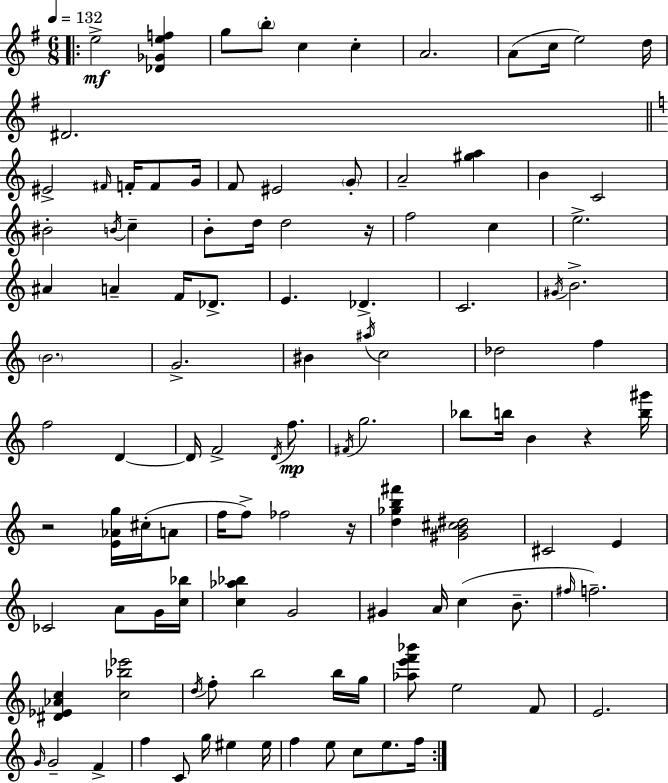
X:1
T:
M:6/8
L:1/8
Q:1/4=132
K:Em
|: !mf!!accent!e4 [_D_Ge=f]2 | g .b c2 .c2 | A6 | (A c/2 e4) d/2 |
^D6 ||
K:Am
!accent!^E4 {^F/2} .=F/2 =F G/2 | F ^E4 .G | !tenuto!A4 [^ga]2 | B2 C4 |
.^B4 {/=B/2} !tenuto!c2 | .B d/2 d4 z/2 | f4 c2 | !accent!e6 |
^A2 !tenuto!=A2 F/2 !accent!_D3/2 | E3 !accent!_D3 | C6 | {/^G/2} !accent!B6 |
B6 | !accent!G6 | ^B2 {/^a/2} c4 | _d4 f2 |
f4 D2- | D/2 !accent!F4 {/D/2} !mp!f3/2 | {/^F/2} g6 | _b =b/2 =B2 z2 [=b^g']/2 |
z4 [E_Ag]/2 (.^c/2 =A | f/2 !accent!f) _f4 z/2 | [d_gb^f']2 [^GB^c^d]4 | ^C4 E2 |
_C4 A G/2 [=c_b]/2 | [c_a_b]2 G4 | ^G2 A/2 (c2 !tenuto!B3/2 | {^f/2} !tenuto!=f6) |
[^D_E_Ac]2 [c_b_e']4 | {/d/2} .f b4 b/2 g/2 | [_ae'f'_b'] e4 F | E6 |
{G/2} !tenuto!G4 !accent!F2 | f2 C g/2 ^e2 ^e/2 | f2 e c e3/2 f/2 :|